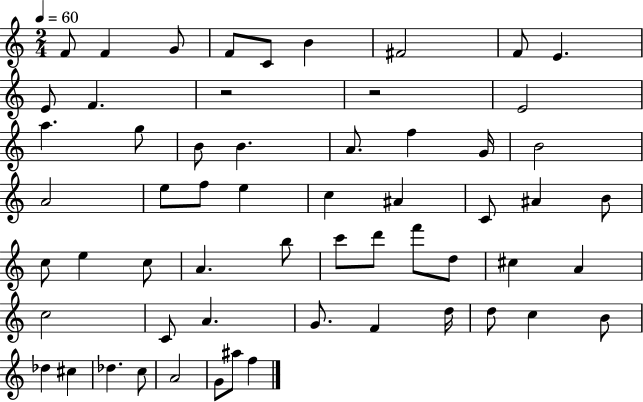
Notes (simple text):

F4/e F4/q G4/e F4/e C4/e B4/q F#4/h F4/e E4/q. E4/e F4/q. R/h R/h E4/h A5/q. G5/e B4/e B4/q. A4/e. F5/q G4/s B4/h A4/h E5/e F5/e E5/q C5/q A#4/q C4/e A#4/q B4/e C5/e E5/q C5/e A4/q. B5/e C6/e D6/e F6/e D5/e C#5/q A4/q C5/h C4/e A4/q. G4/e. F4/q D5/s D5/e C5/q B4/e Db5/q C#5/q Db5/q. C5/e A4/h G4/e A#5/e F5/q